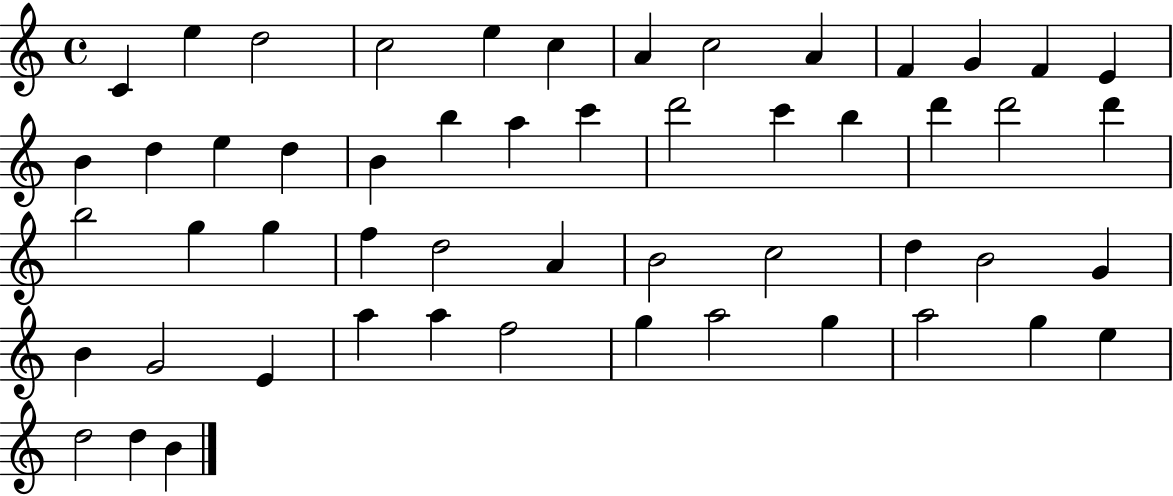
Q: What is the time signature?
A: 4/4